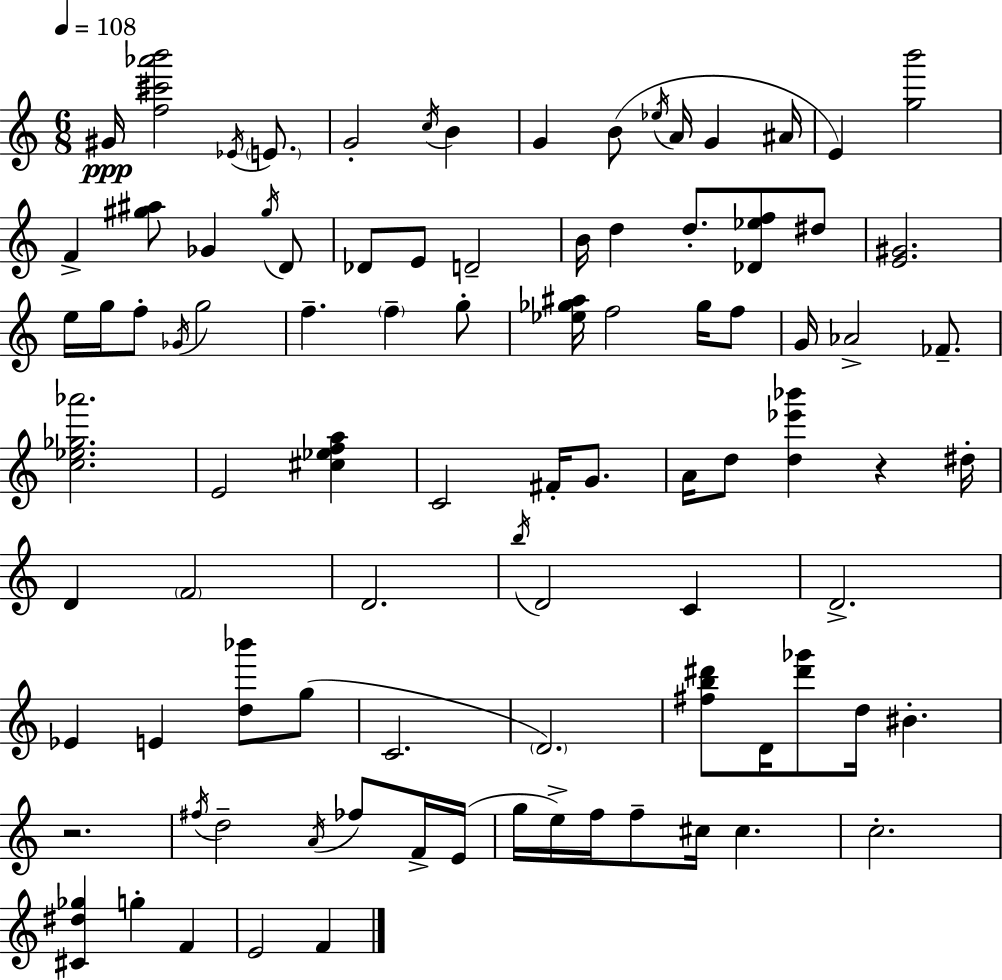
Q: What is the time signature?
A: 6/8